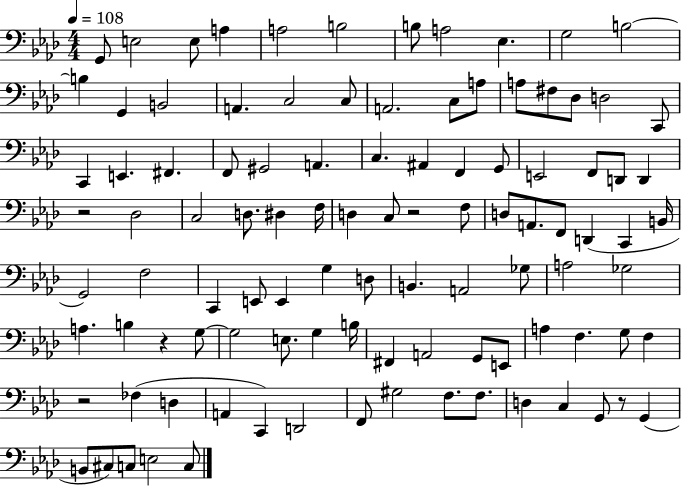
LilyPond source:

{
  \clef bass
  \numericTimeSignature
  \time 4/4
  \key aes \major
  \tempo 4 = 108
  g,8 e2 e8 a4 | a2 b2 | b8 a2 ees4. | g2 b2~ | \break b4 g,4 b,2 | a,4. c2 c8 | a,2. c8 a8 | a8 fis8 des8 d2 c,8 | \break c,4 e,4. fis,4. | f,8 gis,2 a,4. | c4. ais,4 f,4 g,8 | e,2 f,8 d,8 d,4 | \break r2 des2 | c2 d8. dis4 f16 | d4 c8 r2 f8 | d8 a,8. f,8 d,4( c,4 b,16 | \break g,2) f2 | c,4 e,8 e,4 g4 d8 | b,4. a,2 ges8 | a2 ges2 | \break a4. b4 r4 g8~ | g2 e8. g4 b16 | fis,4 a,2 g,8 e,8 | a4 f4. g8 f4 | \break r2 fes4( d4 | a,4 c,4) d,2 | f,8 gis2 f8. f8. | d4 c4 g,8 r8 g,4( | \break b,8 cis8) c8 e2 c8 | \bar "|."
}